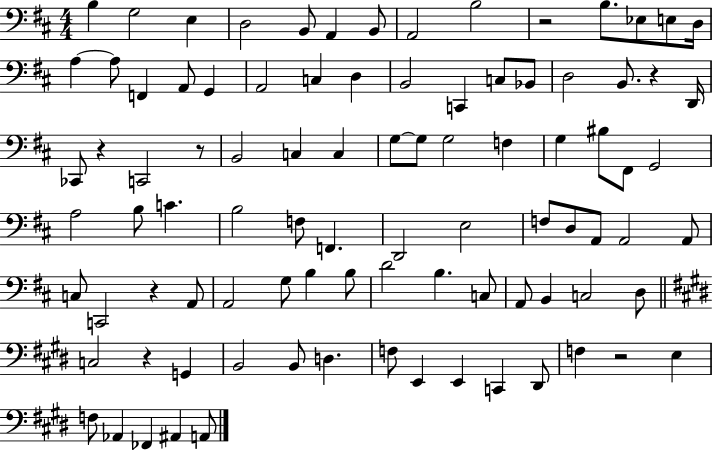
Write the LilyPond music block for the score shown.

{
  \clef bass
  \numericTimeSignature
  \time 4/4
  \key d \major
  b4 g2 e4 | d2 b,8 a,4 b,8 | a,2 b2 | r2 b8. ees8 e8 d16 | \break a4~ a8 f,4 a,8 g,4 | a,2 c4 d4 | b,2 c,4 c8 bes,8 | d2 b,8. r4 d,16 | \break ces,8 r4 c,2 r8 | b,2 c4 c4 | g8~ g8 g2 f4 | g4 bis8 fis,8 g,2 | \break a2 b8 c'4. | b2 f8 f,4. | d,2 e2 | f8 d8 a,8 a,2 a,8 | \break c8 c,2 r4 a,8 | a,2 g8 b4 b8 | d'2 b4. c8 | a,8 b,4 c2 d8 | \break \bar "||" \break \key e \major c2 r4 g,4 | b,2 b,8 d4. | f8 e,4 e,4 c,4 dis,8 | f4 r2 e4 | \break f8 aes,4 fes,4 ais,4 a,8 | \bar "|."
}